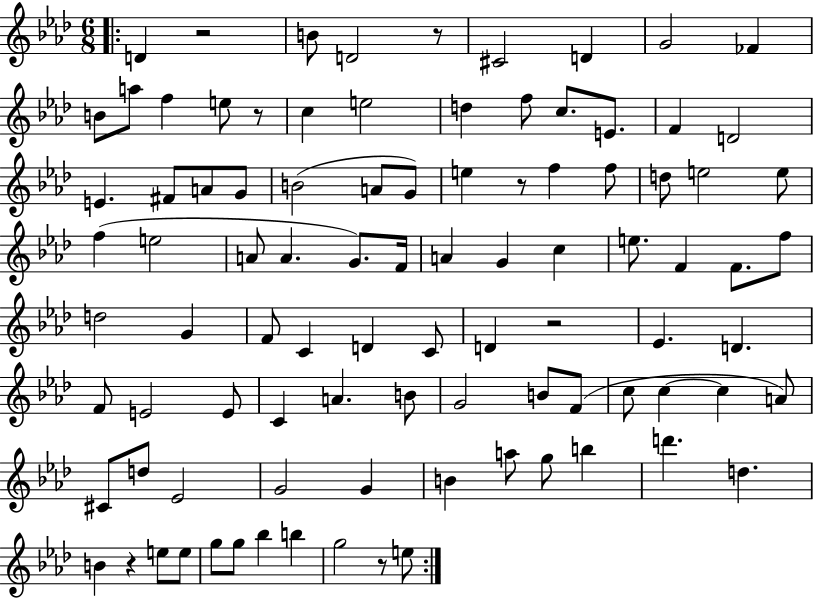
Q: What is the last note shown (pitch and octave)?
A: E5